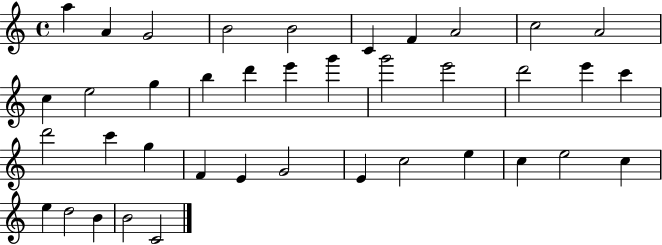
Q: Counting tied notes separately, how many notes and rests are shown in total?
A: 39